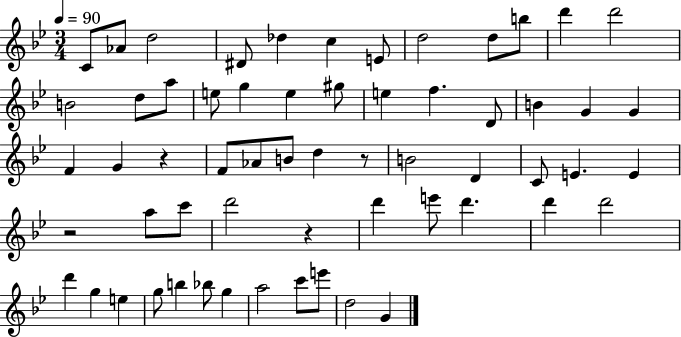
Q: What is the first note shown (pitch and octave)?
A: C4